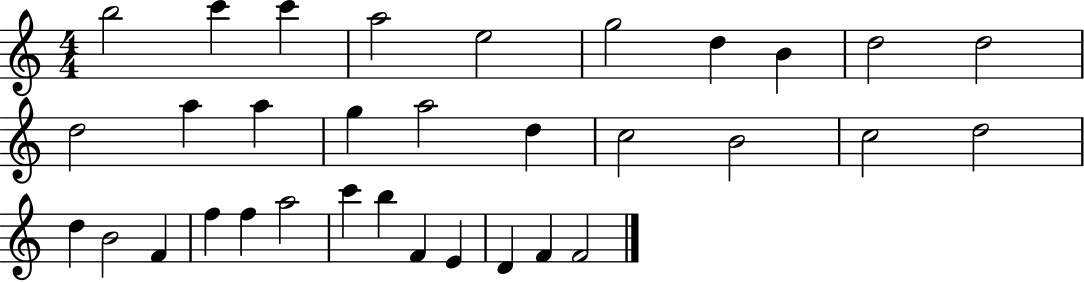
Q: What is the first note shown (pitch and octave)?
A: B5